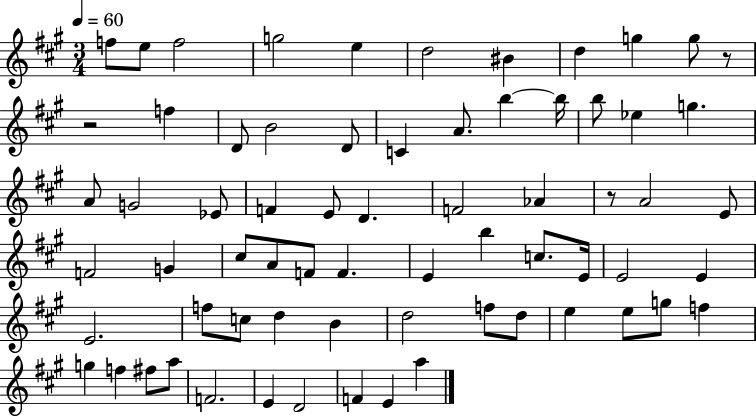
X:1
T:
M:3/4
L:1/8
Q:1/4=60
K:A
=f e =f4 | =g4 e2 | d4 ^B2 | d2 =g2 =g z |
z4 =f2 | D B4 D | =C2 A3/2 b2- b/2 | b _e2 =g3 |
A =G4 _E | =F2 E D3 | =F4 _A2 | z A4 E |
=F4 =G2 | c A =F =F3 | E2 b2 =c3/2 E/2 | E4 E2 |
E6 | =f =c d2 B2 | d4 =f d | e2 e =g =f2 |
=g2 =f2 ^f a | =F6 | E2 D4 | =F2 E2 a2 |]